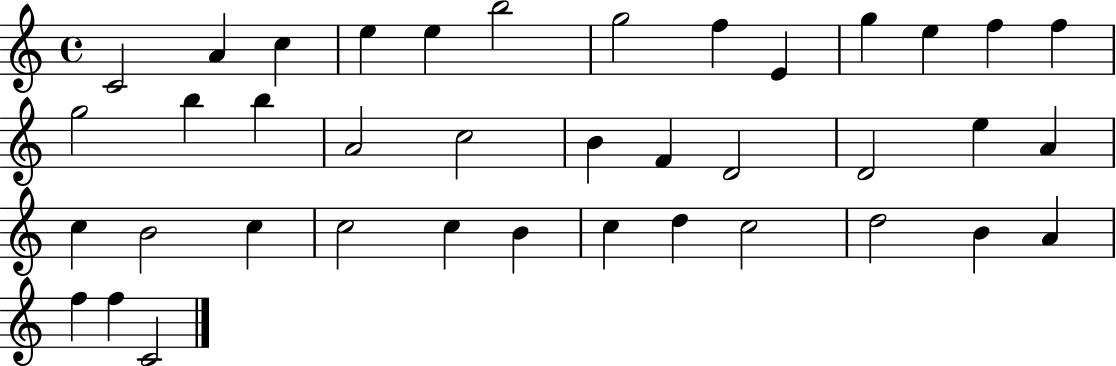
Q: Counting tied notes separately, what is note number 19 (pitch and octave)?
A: B4